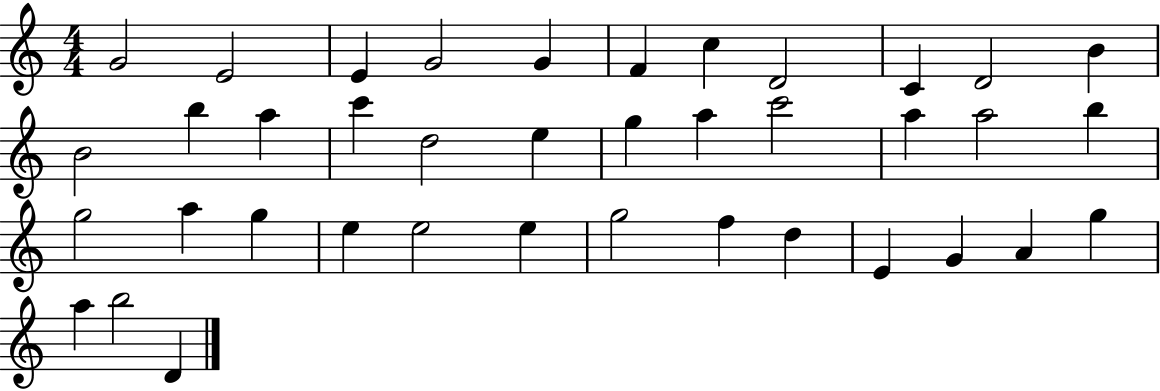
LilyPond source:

{
  \clef treble
  \numericTimeSignature
  \time 4/4
  \key c \major
  g'2 e'2 | e'4 g'2 g'4 | f'4 c''4 d'2 | c'4 d'2 b'4 | \break b'2 b''4 a''4 | c'''4 d''2 e''4 | g''4 a''4 c'''2 | a''4 a''2 b''4 | \break g''2 a''4 g''4 | e''4 e''2 e''4 | g''2 f''4 d''4 | e'4 g'4 a'4 g''4 | \break a''4 b''2 d'4 | \bar "|."
}